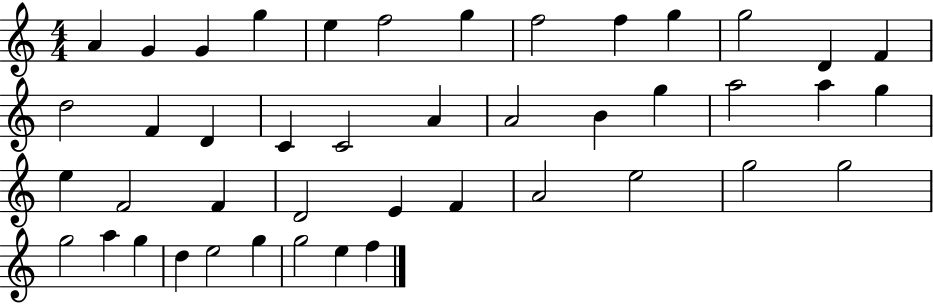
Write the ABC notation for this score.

X:1
T:
M:4/4
L:1/8
K:C
A2 G2 G2 g2 | e2 f4 g2 | f4 f2 g2 | g4 D2 F2 |
d4 F2 D2 | C2 C4 A2 | A4 B2 g2 | a4 a2 g2 |
e2 F4 F2 | D4 E2 F2 | A4 e4 | g4 g4 |
g4 a2 g2 | d2 e4 g2 | g4 e2 f2 |]